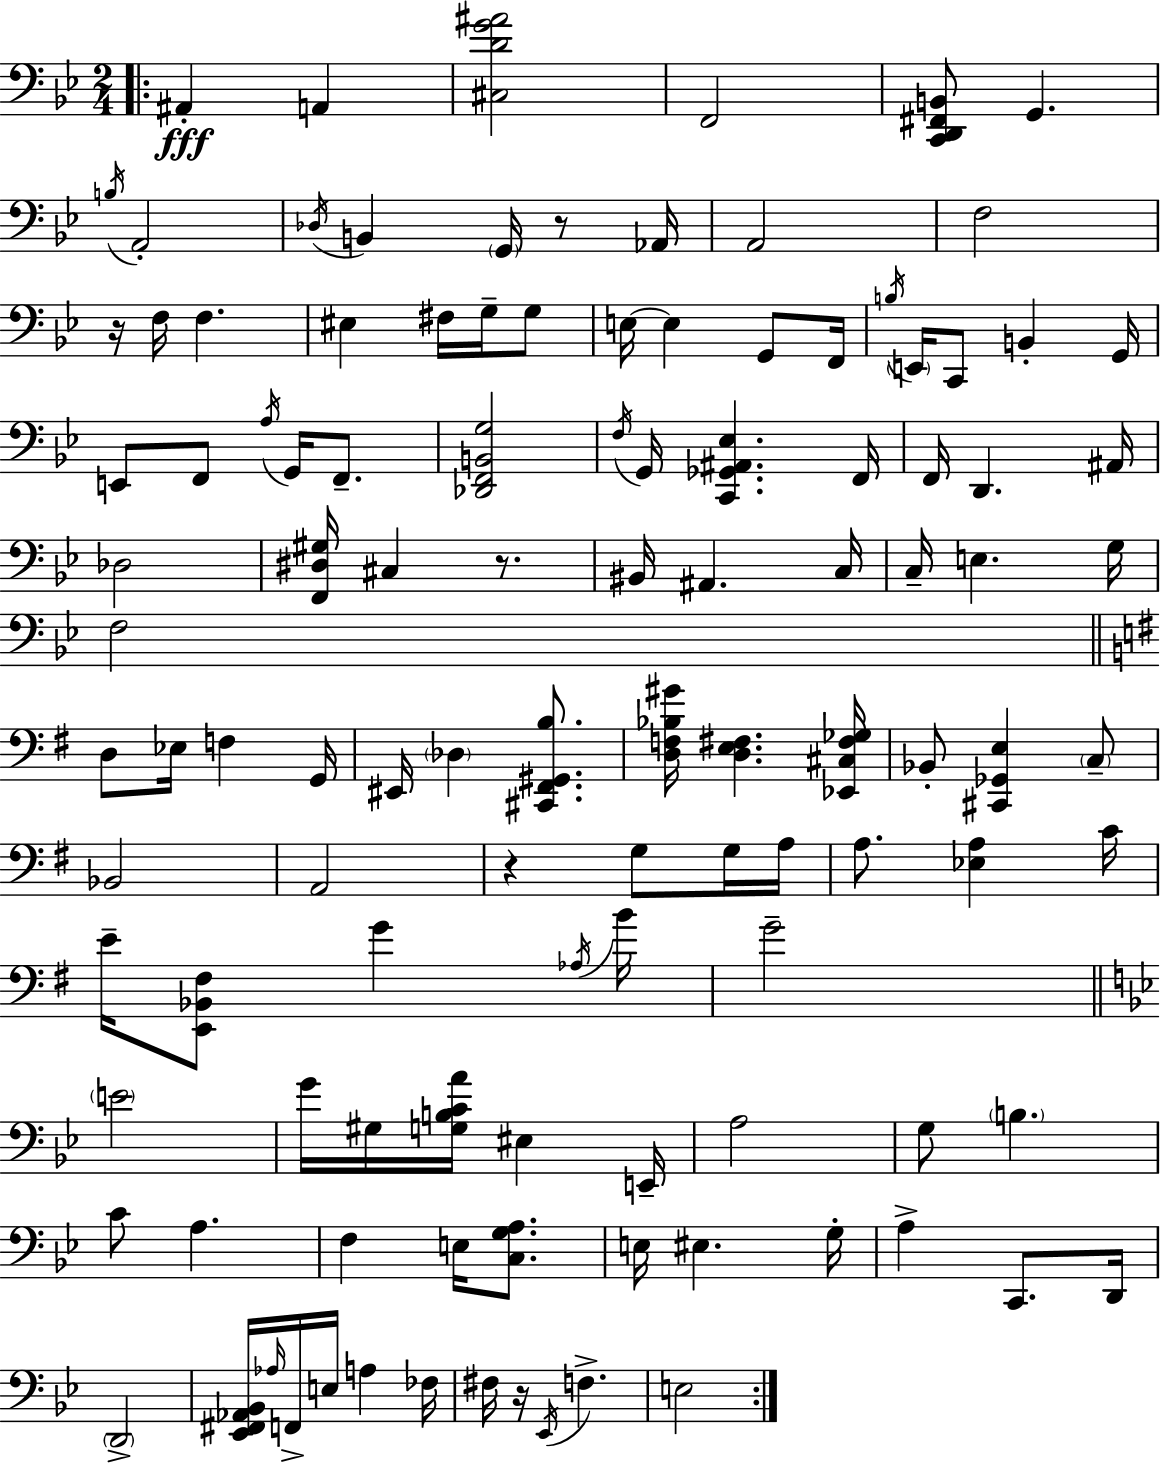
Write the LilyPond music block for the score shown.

{
  \clef bass
  \numericTimeSignature
  \time 2/4
  \key bes \major
  \repeat volta 2 { \bar ".|:" ais,4-.\fff a,4 | <cis d' g' ais'>2 | f,2 | <c, d, fis, b,>8 g,4. | \break \acciaccatura { b16 } a,2-. | \acciaccatura { des16 } b,4 \parenthesize g,16 r8 aes,16 | a,2 | f2 | \break r16 f16 f4. | eis4 fis16 g16-- g8 | e16~ e4 g,8 f,16 | \acciaccatura { b16 } \parenthesize e,16 c,8 b,4-. g,16 | \break e,8 f,8 \acciaccatura { a16 } g,16 f,8.-- | <des, f, b, g>2 | \acciaccatura { f16 } g,16 <c, ges, ais, ees>4. f,16 | f,16 d,4. ais,16 | \break des2 | <f, dis gis>16 cis4 r8. | bis,16 ais,4. c16 | c16-- e4. g16 | \break f2 | \bar "||" \break \key g \major d8 ees16 f4 g,16 | eis,16 \parenthesize des4 <cis, fis, gis, b>8. | <d f bes gis'>16 <d e fis>4. <ees, cis fis ges>16 | bes,8-. <cis, ges, e>4 \parenthesize c8-- | \break bes,2 | a,2 | r4 g8 g16 a16 | a8. <ees a>4 c'16 | \break e'16-- <e, bes, fis>8 g'4 \acciaccatura { aes16 } b'16 | g'2-- | \bar "||" \break \key bes \major \parenthesize e'2 | g'16 gis16 <g b c' a'>16 eis4 e,16-- | a2 | g8 \parenthesize b4. | \break c'8 a4. | f4 e16 <c g a>8. | e16 eis4. g16-. | a4-> c,8. d,16 | \break \parenthesize d,2-> | <ees, fis, aes, bes,>16 \grace { aes16 } f,16-> e16 a4 fes16 | fis16 r16 \acciaccatura { ees,16 } f4.-> | e2 | \break }
}